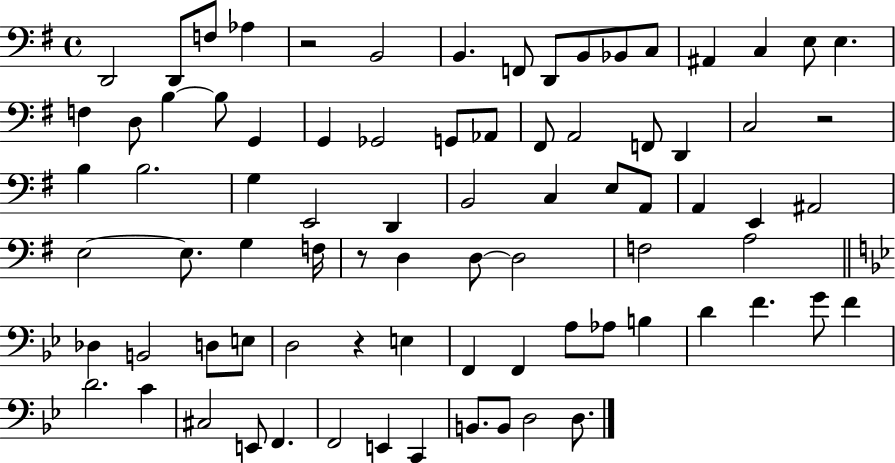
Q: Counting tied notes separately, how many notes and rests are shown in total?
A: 81